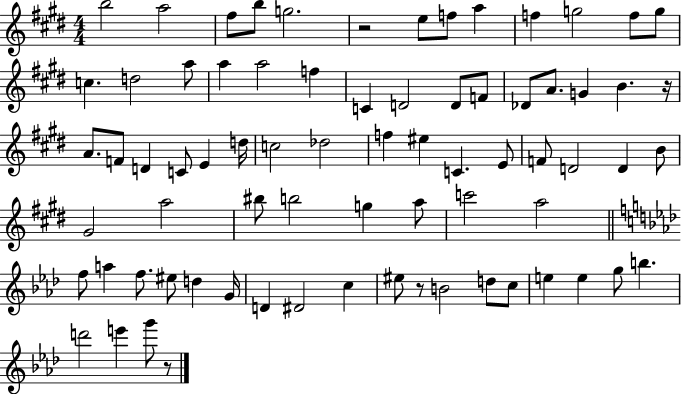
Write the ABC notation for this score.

X:1
T:
M:4/4
L:1/8
K:E
b4 a4 | f b =g6 | z4 e =f a2 | =f2 =g4 =f =g |
=c3 =d4 a | a2 a4 =f2 | =C2 =D4 =D =F | _D A3/2 =G2 B3 z/2 |
A3/2 =F =D2 =C E2 =d/2 | =c4 _d4 | =f2 ^e2 =C3 =E | =F =D4 =D2 B |
G4 a4 | ^b =b4 =g2 a | =c'4 a4 ||
K:Ab
f =a2 f3/2 ^e =d2 G/2 | =D2 ^D4 c2 | ^e z =B4 =d c | =e2 =e2 g =b3 |
=d'4 =e'2 g' z |]